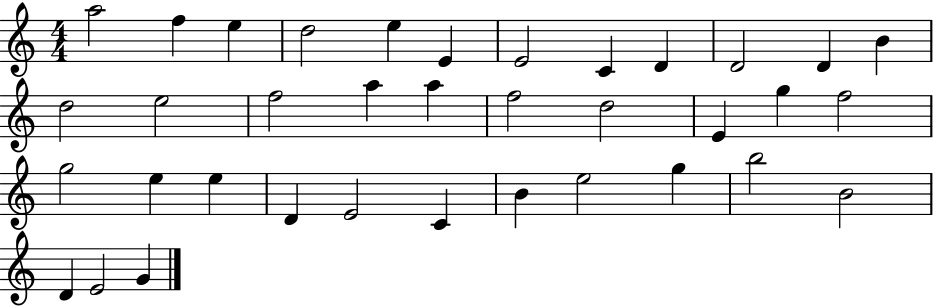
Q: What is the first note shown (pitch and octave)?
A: A5